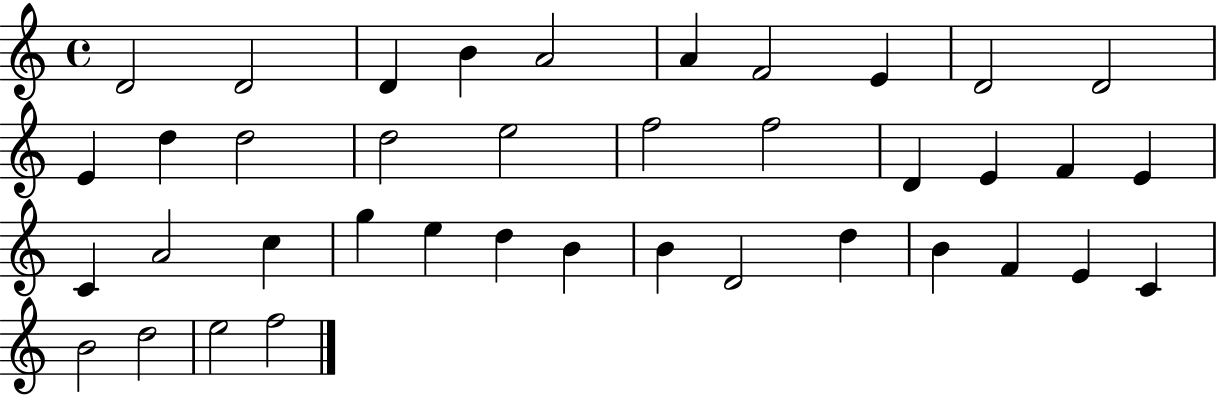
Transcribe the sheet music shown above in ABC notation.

X:1
T:
M:C
L:1/8
K:C
D4 D4 | D2 B2 A4 | A2 F4 E2 | D4 D4 |
E2 d2 d4 | d4 e4 | f4 f4 | D2 E2 F2 E2 |
C2 A4 c2 | g2 e2 d2 B2 | B2 D4 d2 | B2 F2 E2 C2 |
B4 d4 | e4 f4 |]